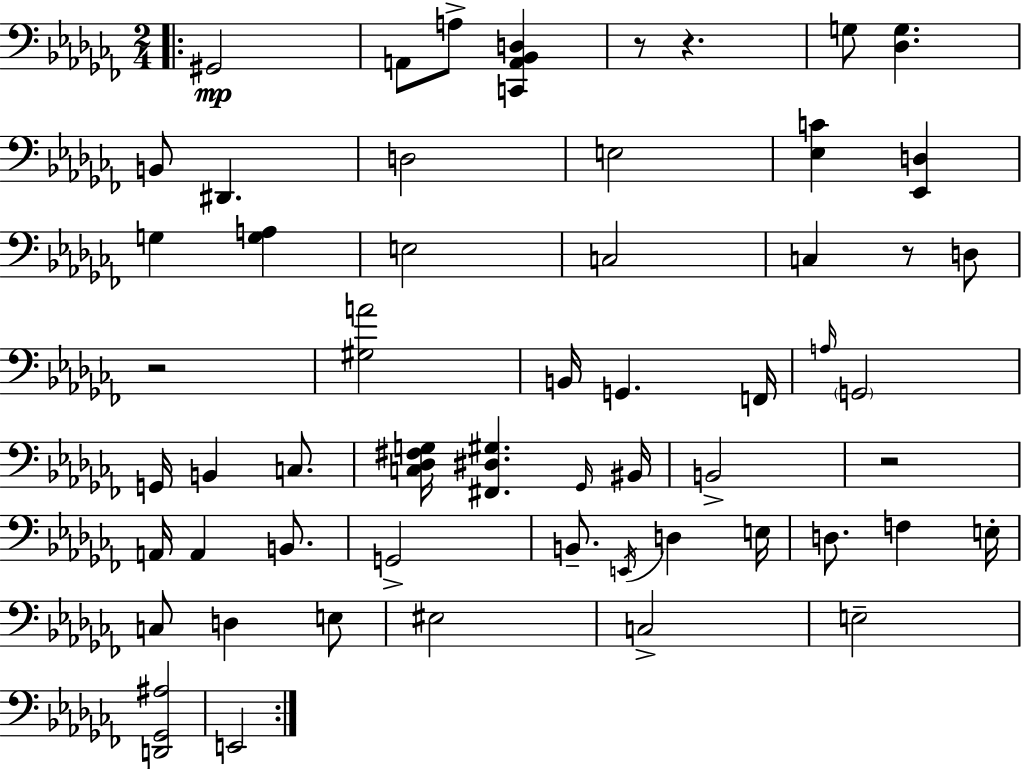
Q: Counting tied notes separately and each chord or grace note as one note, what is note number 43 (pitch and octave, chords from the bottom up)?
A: E3